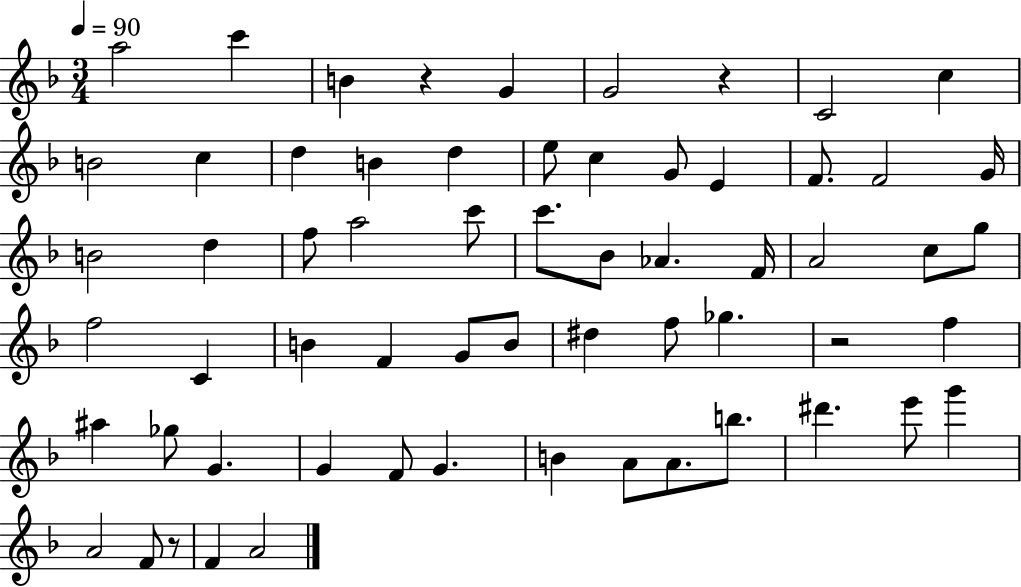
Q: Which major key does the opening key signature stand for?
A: F major